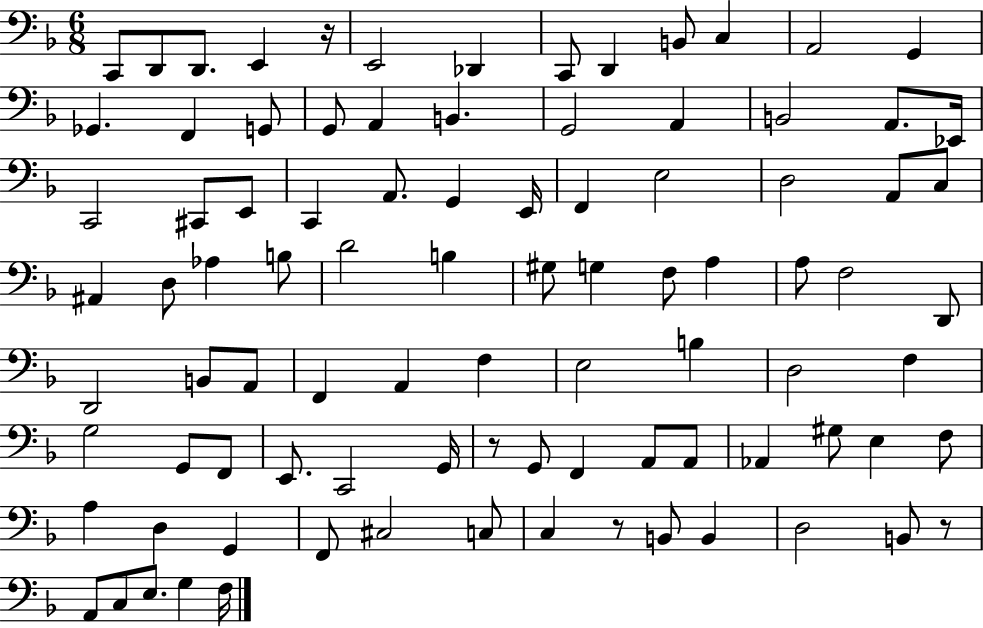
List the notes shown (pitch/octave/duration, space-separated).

C2/e D2/e D2/e. E2/q R/s E2/h Db2/q C2/e D2/q B2/e C3/q A2/h G2/q Gb2/q. F2/q G2/e G2/e A2/q B2/q. G2/h A2/q B2/h A2/e. Eb2/s C2/h C#2/e E2/e C2/q A2/e. G2/q E2/s F2/q E3/h D3/h A2/e C3/e A#2/q D3/e Ab3/q B3/e D4/h B3/q G#3/e G3/q F3/e A3/q A3/e F3/h D2/e D2/h B2/e A2/e F2/q A2/q F3/q E3/h B3/q D3/h F3/q G3/h G2/e F2/e E2/e. C2/h G2/s R/e G2/e F2/q A2/e A2/e Ab2/q G#3/e E3/q F3/e A3/q D3/q G2/q F2/e C#3/h C3/e C3/q R/e B2/e B2/q D3/h B2/e R/e A2/e C3/e E3/e. G3/q F3/s